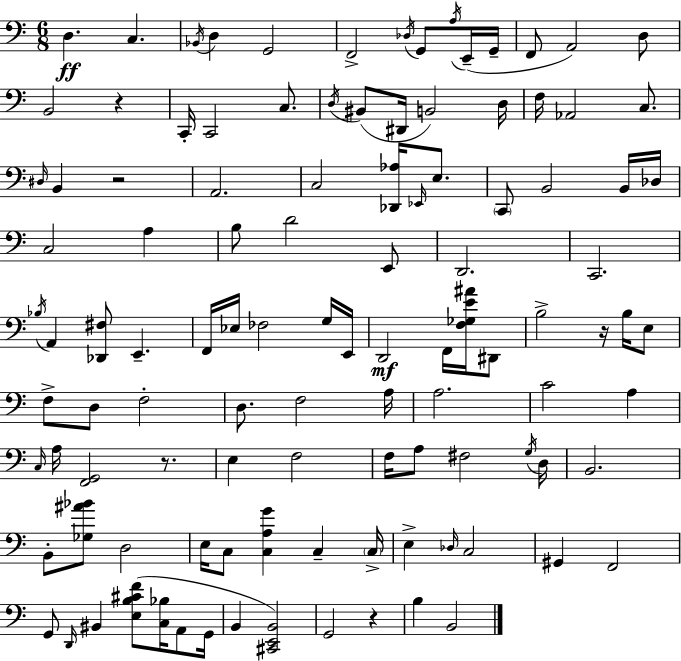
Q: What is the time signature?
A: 6/8